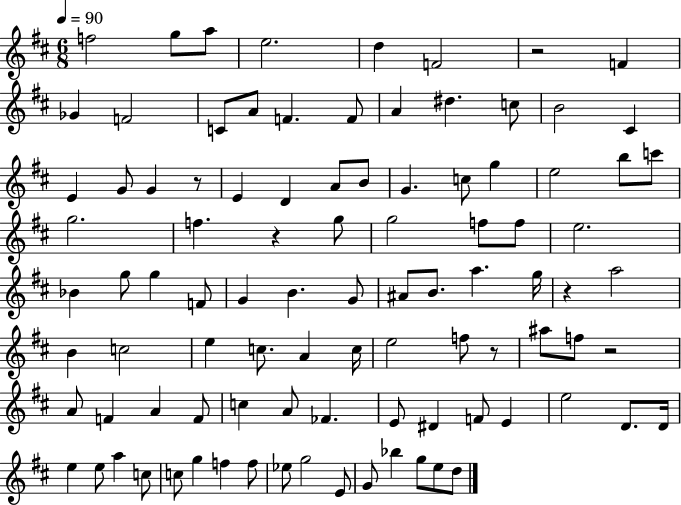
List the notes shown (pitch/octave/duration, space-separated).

F5/h G5/e A5/e E5/h. D5/q F4/h R/h F4/q Gb4/q F4/h C4/e A4/e F4/q. F4/e A4/q D#5/q. C5/e B4/h C#4/q E4/q G4/e G4/q R/e E4/q D4/q A4/e B4/e G4/q. C5/e G5/q E5/h B5/e C6/e G5/h. F5/q. R/q G5/e G5/h F5/e F5/e E5/h. Bb4/q G5/e G5/q F4/e G4/q B4/q. G4/e A#4/e B4/e. A5/q. G5/s R/q A5/h B4/q C5/h E5/q C5/e. A4/q C5/s E5/h F5/e R/e A#5/e F5/e R/h A4/e F4/q A4/q F4/e C5/q A4/e Fb4/q. E4/e D#4/q F4/e E4/q E5/h D4/e. D4/s E5/q E5/e A5/q C5/e C5/e G5/q F5/q F5/e Eb5/e G5/h E4/e G4/e Bb5/q G5/e E5/e D5/e